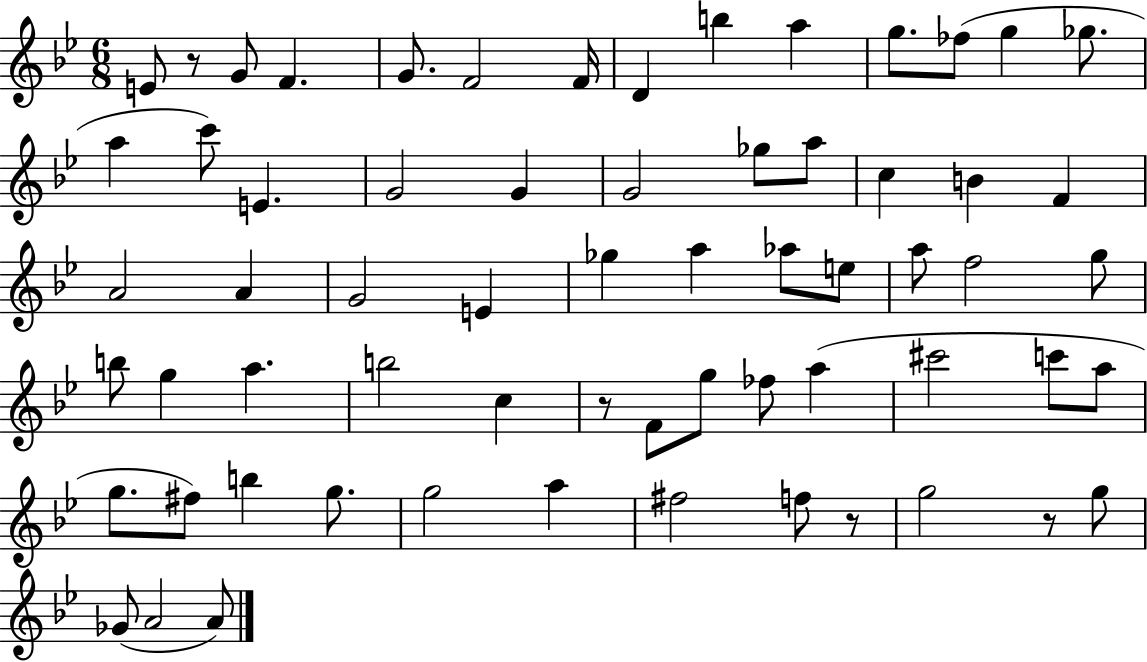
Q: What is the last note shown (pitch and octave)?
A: A4